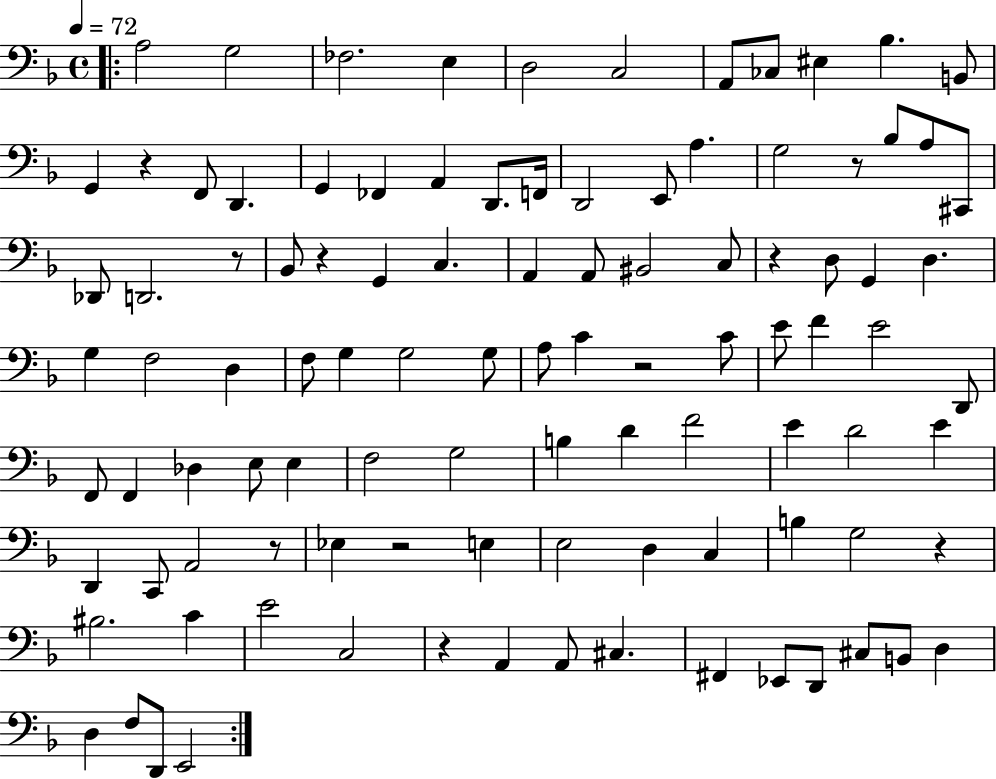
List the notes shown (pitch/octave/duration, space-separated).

A3/h G3/h Fb3/h. E3/q D3/h C3/h A2/e Cb3/e E#3/q Bb3/q. B2/e G2/q R/q F2/e D2/q. G2/q Fb2/q A2/q D2/e. F2/s D2/h E2/e A3/q. G3/h R/e Bb3/e A3/e C#2/e Db2/e D2/h. R/e Bb2/e R/q G2/q C3/q. A2/q A2/e B#2/h C3/e R/q D3/e G2/q D3/q. G3/q F3/h D3/q F3/e G3/q G3/h G3/e A3/e C4/q R/h C4/e E4/e F4/q E4/h D2/e F2/e F2/q Db3/q E3/e E3/q F3/h G3/h B3/q D4/q F4/h E4/q D4/h E4/q D2/q C2/e A2/h R/e Eb3/q R/h E3/q E3/h D3/q C3/q B3/q G3/h R/q B#3/h. C4/q E4/h C3/h R/q A2/q A2/e C#3/q. F#2/q Eb2/e D2/e C#3/e B2/e D3/q D3/q F3/e D2/e E2/h